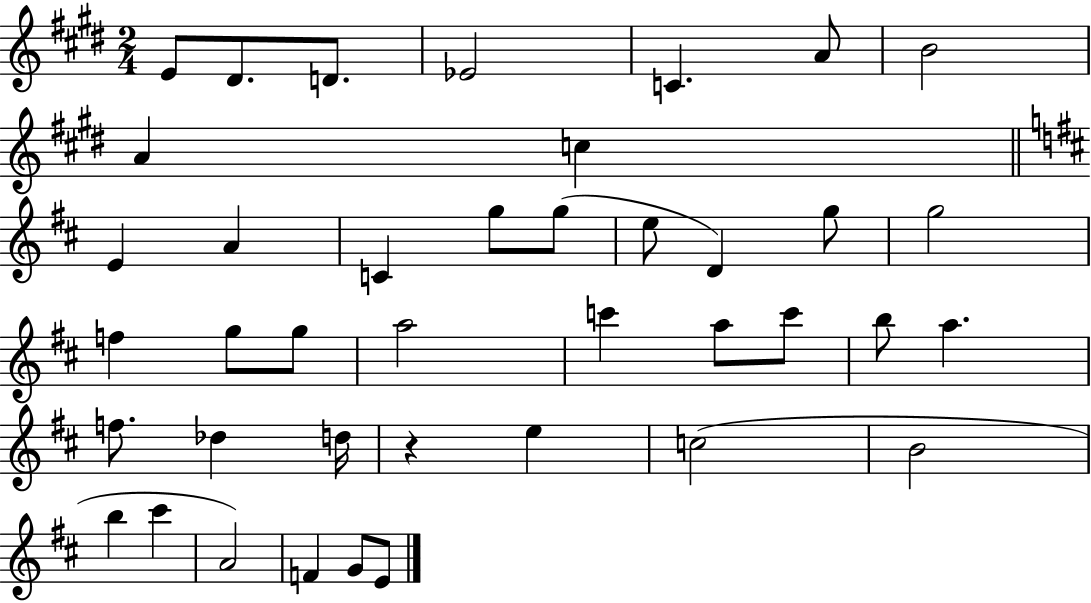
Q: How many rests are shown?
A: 1